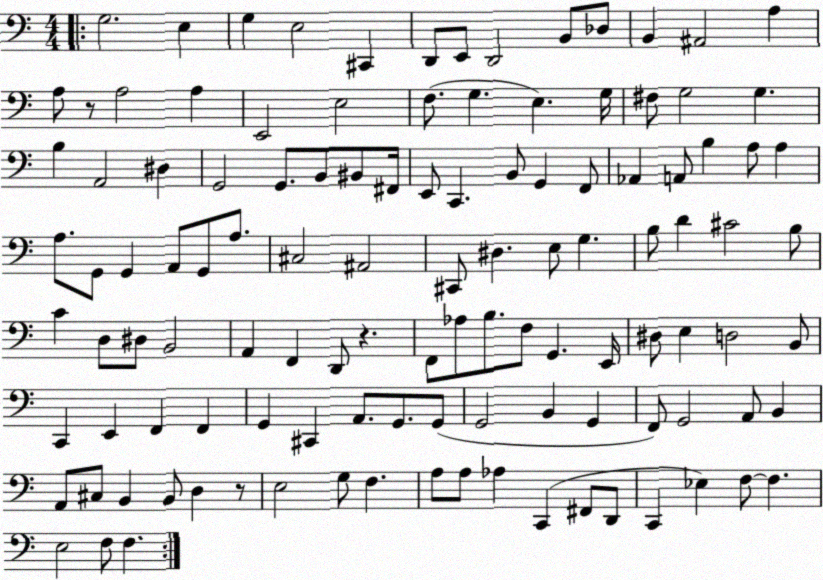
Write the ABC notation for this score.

X:1
T:
M:4/4
L:1/8
K:C clef=bass
|: G,6 E,2 | G,2 E,4 ^C,,2 | D,, E,, D,,4 B,, _D, | B,,2 ^A,,4 =A,2 |
A, z A,4 A,2 | E,,4 E,4 | (F,3/2 G,3 E,3) G,/2 | ^F, G,4 G,3 |
B,2 A,,4 ^D,2 | G,,4 G,,3/2 B,, ^B,, ^F,,/2 | E,, C,,3 B,, G,,2 F,, | _A,,2 =A,, B,2 =A, =A,2 |
A,3/2 G,, G,,2 A,, G,, A,3/2 | ^C,4 ^A,,4 | ^C,, ^D,3 E, G,3 | B, D2 ^C4 B, |
C2 D, ^D, B,,4 | A,,2 F,,2 D,, z3 | F,, _A, B,3/2 F, G,,3 E,,/2 | ^D, E,2 =D,4 B,, |
C,,2 E,,2 F,,2 F,,2 | G,,2 ^C,,2 A,,3/2 G,,3/2 (G,, | G,,4 B,,2 G,,2 | F,,) G,,4 A,, B,,2 |
A,, ^C, B,,2 B,, D,2 z | E,4 G, F,3 | A, A, _A,2 (C,,2 ^F,, D,, | C,,2 _E,2) F,- F,3 |
E,4 F, F,3 :|